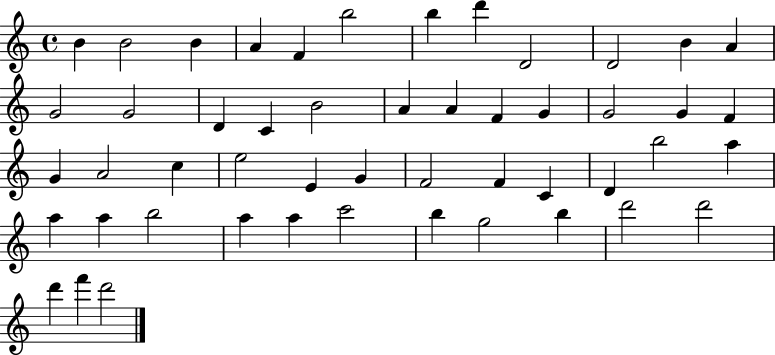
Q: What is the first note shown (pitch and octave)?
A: B4